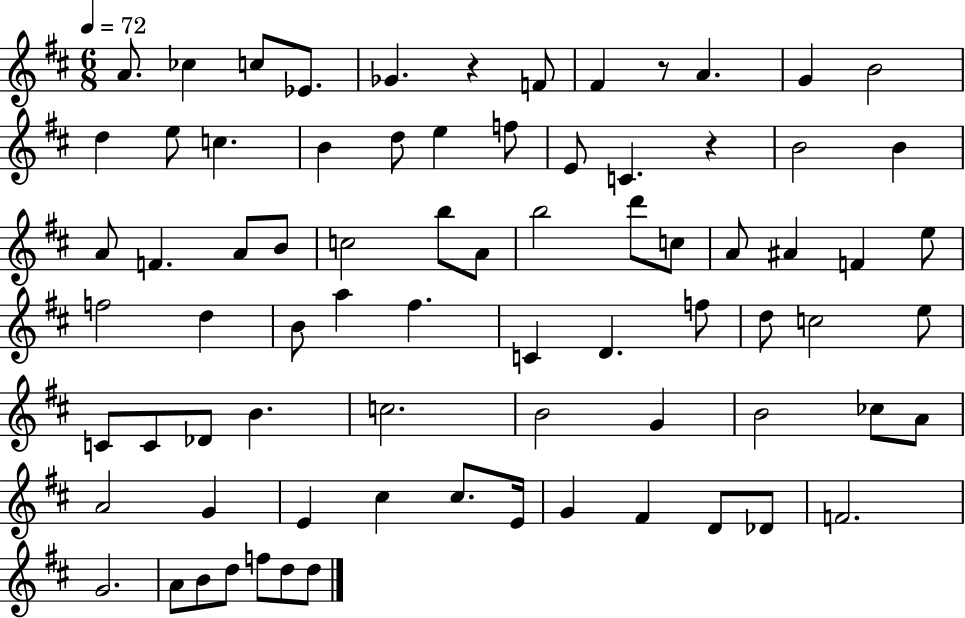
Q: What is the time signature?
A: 6/8